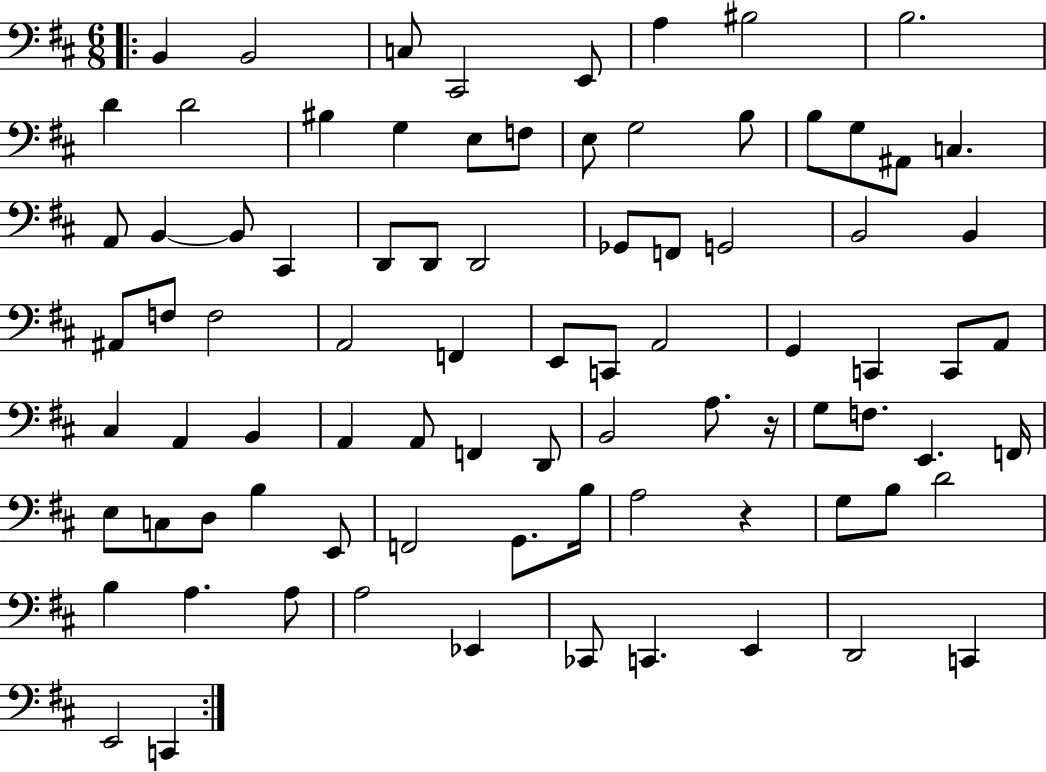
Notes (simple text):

B2/q B2/h C3/e C#2/h E2/e A3/q B#3/h B3/h. D4/q D4/h B#3/q G3/q E3/e F3/e E3/e G3/h B3/e B3/e G3/e A#2/e C3/q. A2/e B2/q B2/e C#2/q D2/e D2/e D2/h Gb2/e F2/e G2/h B2/h B2/q A#2/e F3/e F3/h A2/h F2/q E2/e C2/e A2/h G2/q C2/q C2/e A2/e C#3/q A2/q B2/q A2/q A2/e F2/q D2/e B2/h A3/e. R/s G3/e F3/e. E2/q. F2/s E3/e C3/e D3/e B3/q E2/e F2/h G2/e. B3/s A3/h R/q G3/e B3/e D4/h B3/q A3/q. A3/e A3/h Eb2/q Cb2/e C2/q. E2/q D2/h C2/q E2/h C2/q